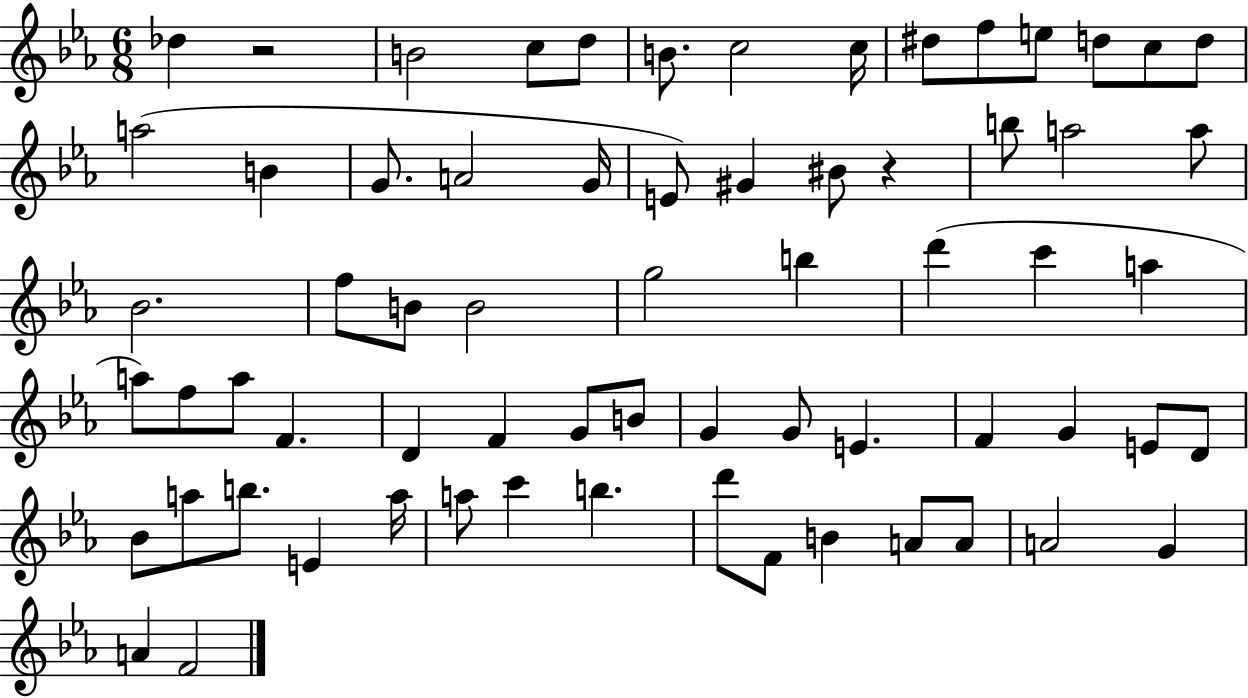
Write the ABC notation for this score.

X:1
T:
M:6/8
L:1/8
K:Eb
_d2 z4 | =B4 c d | =B3/2 c4 c/2 | ^d f =e =d c =d |
(=a4 =B2 | G3/2 =A4 G/2 | =E) ^G2 ^B z2 | =b =a4 =a |
B6 | f =B =B4 | g4 =b2 | (d'2 c'2 =a2 |
=a) f =a F3 | D2 F2 G =B | G2 G =E3 | F2 G2 =E D |
B =a =b3/2 =E2 =a/2 | =a c'2 =b3 | d' F =B2 =A =A | =A4 G2 |
=A2 F4 |]